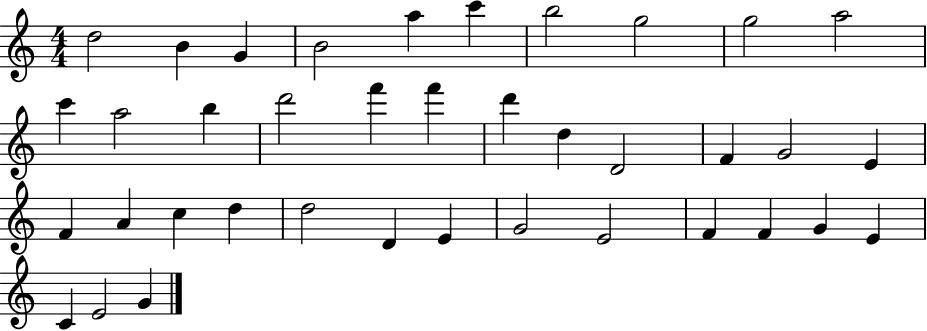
{
  \clef treble
  \numericTimeSignature
  \time 4/4
  \key c \major
  d''2 b'4 g'4 | b'2 a''4 c'''4 | b''2 g''2 | g''2 a''2 | \break c'''4 a''2 b''4 | d'''2 f'''4 f'''4 | d'''4 d''4 d'2 | f'4 g'2 e'4 | \break f'4 a'4 c''4 d''4 | d''2 d'4 e'4 | g'2 e'2 | f'4 f'4 g'4 e'4 | \break c'4 e'2 g'4 | \bar "|."
}